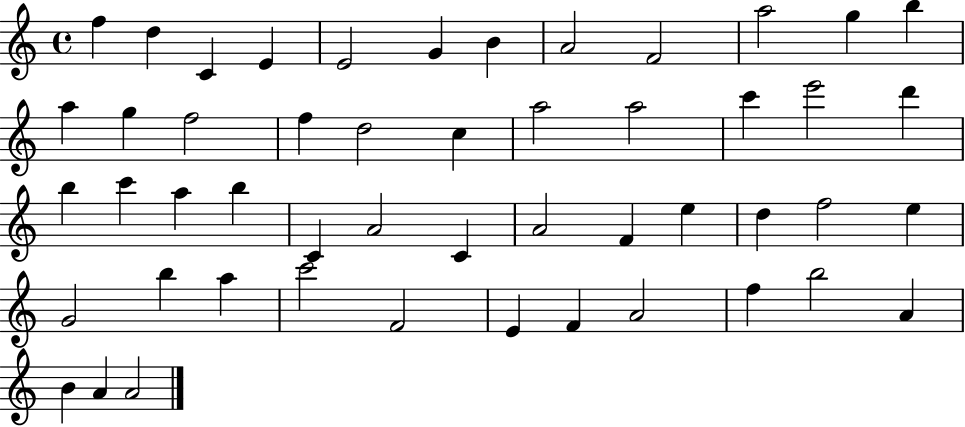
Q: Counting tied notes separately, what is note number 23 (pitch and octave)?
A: D6